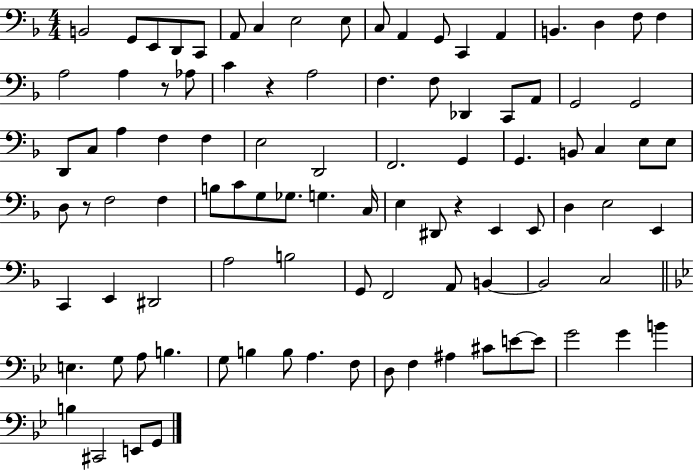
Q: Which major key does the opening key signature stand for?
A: F major